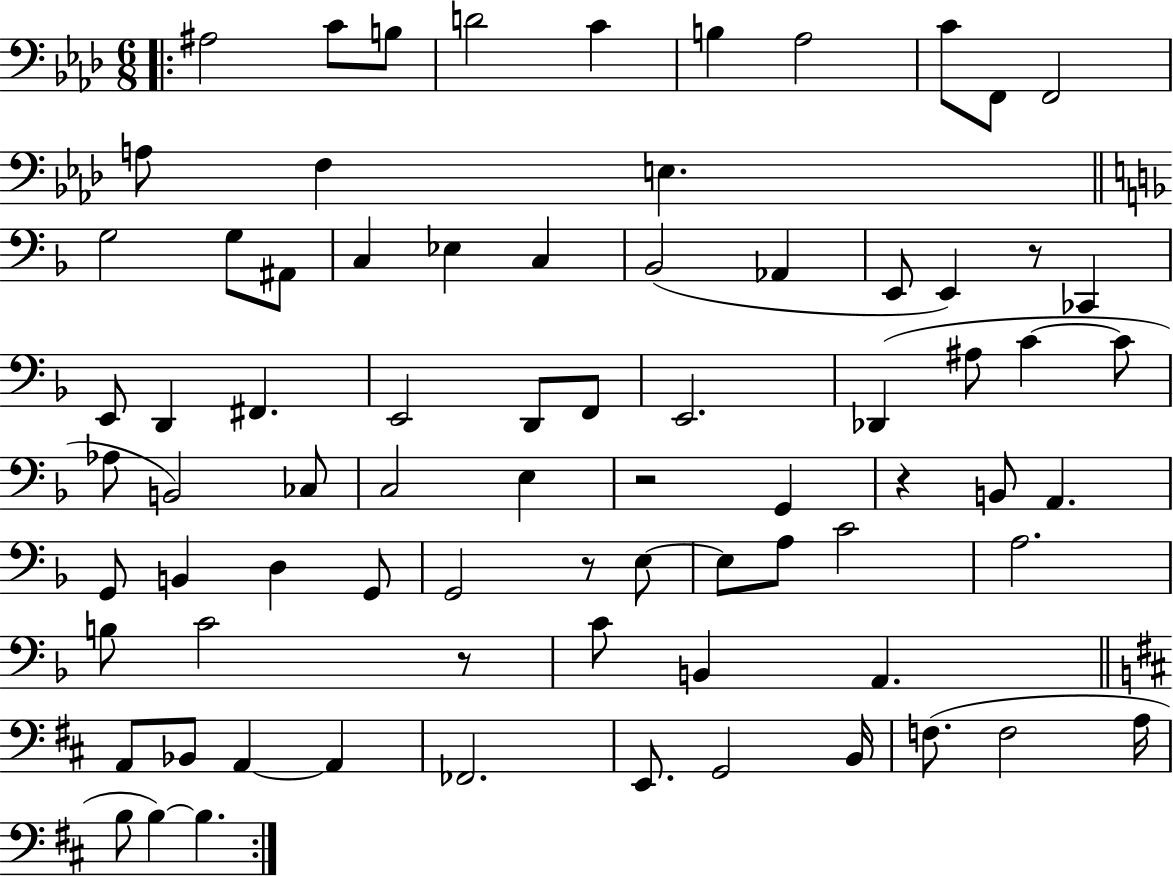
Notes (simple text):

A#3/h C4/e B3/e D4/h C4/q B3/q Ab3/h C4/e F2/e F2/h A3/e F3/q E3/q. G3/h G3/e A#2/e C3/q Eb3/q C3/q Bb2/h Ab2/q E2/e E2/q R/e Cb2/q E2/e D2/q F#2/q. E2/h D2/e F2/e E2/h. Db2/q A#3/e C4/q C4/e Ab3/e B2/h Cb3/e C3/h E3/q R/h G2/q R/q B2/e A2/q. G2/e B2/q D3/q G2/e G2/h R/e E3/e E3/e A3/e C4/h A3/h. B3/e C4/h R/e C4/e B2/q A2/q. A2/e Bb2/e A2/q A2/q Fb2/h. E2/e. G2/h B2/s F3/e. F3/h A3/s B3/e B3/q B3/q.